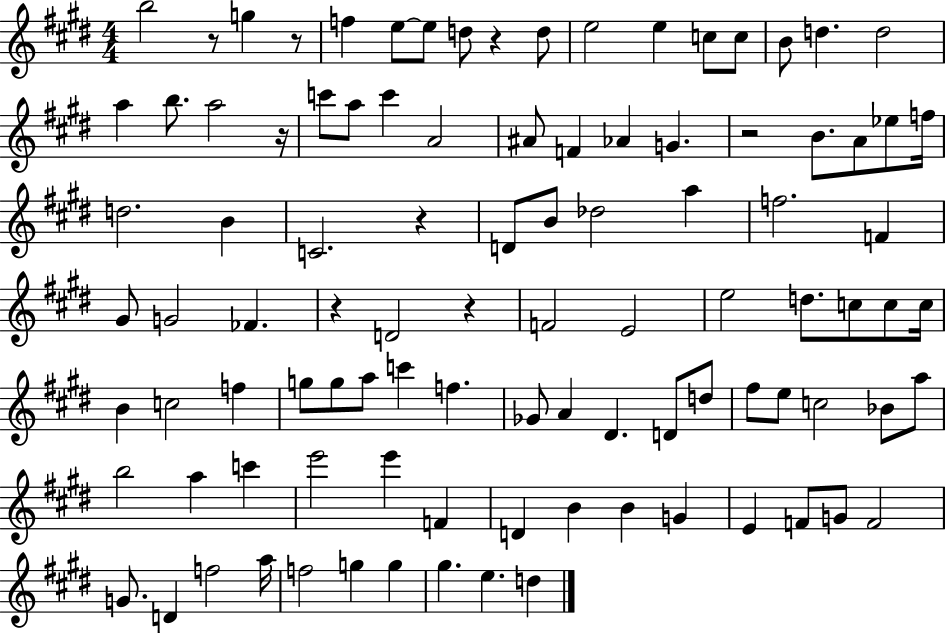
X:1
T:
M:4/4
L:1/8
K:E
b4 z =g2 z | =f2 e- e =d z2 =d | e4 e2 =c =c | B =d3 =d4 |
a2 b3/2 a4 z/2 | =c' a =c'2 A4 | ^A =F2 _A2 =G3 | z4 B3/2 A _e =f/2 |
=d6 B2 | =C6 z2 | =D B _d4 a2 | =f6 =F2 |
G =G4 _F3 | z2 =D4 z2 | =F4 E4 | e4 =d3/2 =c =c =c/2 |
B2 =c4 =f2 | =g =g a =c'2 =f3 | _G A2 D3 =D =d | f e =c4 _B a |
b4 a2 =c'2 | e'4 e'2 =F2 | =D2 B2 B2 =G2 | E2 =F =G =F4 |
=G3/2 =D2 =f4 a/2 | =f4 =g2 =g2 | g3 e3 =d2 |]